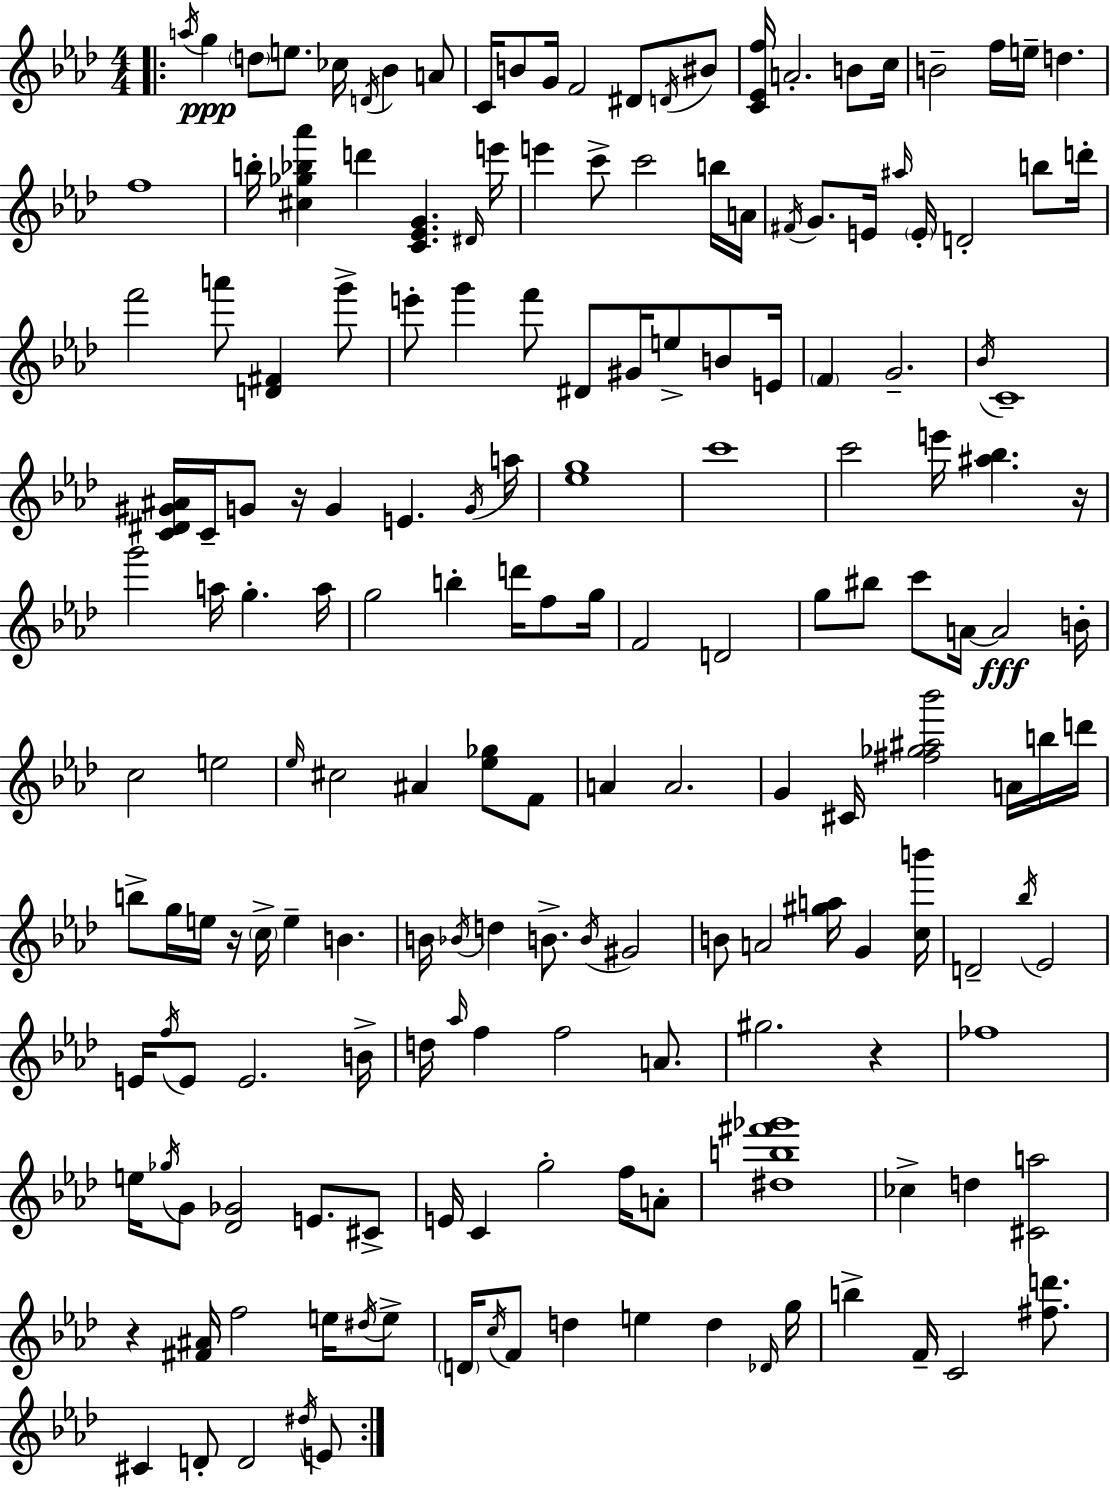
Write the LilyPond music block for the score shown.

{
  \clef treble
  \numericTimeSignature
  \time 4/4
  \key f \minor
  \repeat volta 2 { \bar ".|:" \acciaccatura { a''16 }\ppp g''4 \parenthesize d''8 e''8. ces''16 \acciaccatura { d'16 } bes'4 a'8 | c'16 b'8 g'16 f'2 dis'8 \acciaccatura { d'16 } bis'8 | <c' ees' f''>16 a'2.-. b'8 c''16 | b'2-- f''16 e''16-- d''4. | \break f''1 | b''16-. <cis'' ges'' bes'' aes'''>4 d'''4 <c' ees' g'>4. \grace { dis'16 } e'''16 | e'''4 c'''8-> c'''2 b''16 a'16 | \acciaccatura { fis'16 } g'8. e'16 \grace { ais''16 } \parenthesize e'16-. d'2-. b''8 d'''16-. | \break f'''2 a'''8 <d' fis'>4 g'''8-> | e'''8-. g'''4 f'''8 dis'8 gis'16 e''8-> b'8 e'16 | \parenthesize f'4 g'2.-- | \acciaccatura { bes'16 } c'1-- | \break <c' dis' gis' ais'>16 c'16-- g'8 r16 g'4 e'4. \acciaccatura { g'16 } a''16 | <ees'' g''>1 | c'''1 | c'''2 e'''16 <ais'' bes''>4. r16 | \break g'''2 a''16 g''4.-. a''16 | g''2 b''4-. d'''16 f''8 g''16 | f'2 d'2 | g''8 bis''8 c'''8 a'16~ a'2\fff b'16-. | \break c''2 e''2 | \grace { ees''16 } cis''2 ais'4 <ees'' ges''>8 f'8 | a'4 a'2. | g'4 cis'16 <fis'' ges'' ais'' bes'''>2 a'16 b''16 d'''16 | \break b''8-> g''16 e''16 r16 \parenthesize c''16-> e''4-- b'4. | b'16 \acciaccatura { bes'16 } d''4 b'8.-> \acciaccatura { b'16 } gis'2 | b'8 a'2 <gis'' a''>16 g'4 <c'' b'''>16 | d'2-- \acciaccatura { bes''16 } ees'2 | \break e'16 \acciaccatura { f''16 } e'8 e'2. b'16-> | d''16 \grace { aes''16 } f''4 f''2 a'8. | gis''2. r4 | fes''1 | \break e''16 \acciaccatura { ges''16 } g'8 <des' ges'>2 e'8. cis'8-> | e'16 c'4 g''2-. f''16 a'8-. | <dis'' b'' fis''' ges'''>1 | ces''4-> d''4 <cis' a''>2 | \break r4 <fis' ais'>16 f''2 e''16 \acciaccatura { dis''16 } e''8-> | \parenthesize d'16 \acciaccatura { c''16 } f'8 d''4 e''4 d''4 \grace { des'16 } g''16 | b''4-> f'16-- c'2 <fis'' d'''>8. | cis'4 d'8-. d'2 \acciaccatura { dis''16 } e'8 | \break }
}